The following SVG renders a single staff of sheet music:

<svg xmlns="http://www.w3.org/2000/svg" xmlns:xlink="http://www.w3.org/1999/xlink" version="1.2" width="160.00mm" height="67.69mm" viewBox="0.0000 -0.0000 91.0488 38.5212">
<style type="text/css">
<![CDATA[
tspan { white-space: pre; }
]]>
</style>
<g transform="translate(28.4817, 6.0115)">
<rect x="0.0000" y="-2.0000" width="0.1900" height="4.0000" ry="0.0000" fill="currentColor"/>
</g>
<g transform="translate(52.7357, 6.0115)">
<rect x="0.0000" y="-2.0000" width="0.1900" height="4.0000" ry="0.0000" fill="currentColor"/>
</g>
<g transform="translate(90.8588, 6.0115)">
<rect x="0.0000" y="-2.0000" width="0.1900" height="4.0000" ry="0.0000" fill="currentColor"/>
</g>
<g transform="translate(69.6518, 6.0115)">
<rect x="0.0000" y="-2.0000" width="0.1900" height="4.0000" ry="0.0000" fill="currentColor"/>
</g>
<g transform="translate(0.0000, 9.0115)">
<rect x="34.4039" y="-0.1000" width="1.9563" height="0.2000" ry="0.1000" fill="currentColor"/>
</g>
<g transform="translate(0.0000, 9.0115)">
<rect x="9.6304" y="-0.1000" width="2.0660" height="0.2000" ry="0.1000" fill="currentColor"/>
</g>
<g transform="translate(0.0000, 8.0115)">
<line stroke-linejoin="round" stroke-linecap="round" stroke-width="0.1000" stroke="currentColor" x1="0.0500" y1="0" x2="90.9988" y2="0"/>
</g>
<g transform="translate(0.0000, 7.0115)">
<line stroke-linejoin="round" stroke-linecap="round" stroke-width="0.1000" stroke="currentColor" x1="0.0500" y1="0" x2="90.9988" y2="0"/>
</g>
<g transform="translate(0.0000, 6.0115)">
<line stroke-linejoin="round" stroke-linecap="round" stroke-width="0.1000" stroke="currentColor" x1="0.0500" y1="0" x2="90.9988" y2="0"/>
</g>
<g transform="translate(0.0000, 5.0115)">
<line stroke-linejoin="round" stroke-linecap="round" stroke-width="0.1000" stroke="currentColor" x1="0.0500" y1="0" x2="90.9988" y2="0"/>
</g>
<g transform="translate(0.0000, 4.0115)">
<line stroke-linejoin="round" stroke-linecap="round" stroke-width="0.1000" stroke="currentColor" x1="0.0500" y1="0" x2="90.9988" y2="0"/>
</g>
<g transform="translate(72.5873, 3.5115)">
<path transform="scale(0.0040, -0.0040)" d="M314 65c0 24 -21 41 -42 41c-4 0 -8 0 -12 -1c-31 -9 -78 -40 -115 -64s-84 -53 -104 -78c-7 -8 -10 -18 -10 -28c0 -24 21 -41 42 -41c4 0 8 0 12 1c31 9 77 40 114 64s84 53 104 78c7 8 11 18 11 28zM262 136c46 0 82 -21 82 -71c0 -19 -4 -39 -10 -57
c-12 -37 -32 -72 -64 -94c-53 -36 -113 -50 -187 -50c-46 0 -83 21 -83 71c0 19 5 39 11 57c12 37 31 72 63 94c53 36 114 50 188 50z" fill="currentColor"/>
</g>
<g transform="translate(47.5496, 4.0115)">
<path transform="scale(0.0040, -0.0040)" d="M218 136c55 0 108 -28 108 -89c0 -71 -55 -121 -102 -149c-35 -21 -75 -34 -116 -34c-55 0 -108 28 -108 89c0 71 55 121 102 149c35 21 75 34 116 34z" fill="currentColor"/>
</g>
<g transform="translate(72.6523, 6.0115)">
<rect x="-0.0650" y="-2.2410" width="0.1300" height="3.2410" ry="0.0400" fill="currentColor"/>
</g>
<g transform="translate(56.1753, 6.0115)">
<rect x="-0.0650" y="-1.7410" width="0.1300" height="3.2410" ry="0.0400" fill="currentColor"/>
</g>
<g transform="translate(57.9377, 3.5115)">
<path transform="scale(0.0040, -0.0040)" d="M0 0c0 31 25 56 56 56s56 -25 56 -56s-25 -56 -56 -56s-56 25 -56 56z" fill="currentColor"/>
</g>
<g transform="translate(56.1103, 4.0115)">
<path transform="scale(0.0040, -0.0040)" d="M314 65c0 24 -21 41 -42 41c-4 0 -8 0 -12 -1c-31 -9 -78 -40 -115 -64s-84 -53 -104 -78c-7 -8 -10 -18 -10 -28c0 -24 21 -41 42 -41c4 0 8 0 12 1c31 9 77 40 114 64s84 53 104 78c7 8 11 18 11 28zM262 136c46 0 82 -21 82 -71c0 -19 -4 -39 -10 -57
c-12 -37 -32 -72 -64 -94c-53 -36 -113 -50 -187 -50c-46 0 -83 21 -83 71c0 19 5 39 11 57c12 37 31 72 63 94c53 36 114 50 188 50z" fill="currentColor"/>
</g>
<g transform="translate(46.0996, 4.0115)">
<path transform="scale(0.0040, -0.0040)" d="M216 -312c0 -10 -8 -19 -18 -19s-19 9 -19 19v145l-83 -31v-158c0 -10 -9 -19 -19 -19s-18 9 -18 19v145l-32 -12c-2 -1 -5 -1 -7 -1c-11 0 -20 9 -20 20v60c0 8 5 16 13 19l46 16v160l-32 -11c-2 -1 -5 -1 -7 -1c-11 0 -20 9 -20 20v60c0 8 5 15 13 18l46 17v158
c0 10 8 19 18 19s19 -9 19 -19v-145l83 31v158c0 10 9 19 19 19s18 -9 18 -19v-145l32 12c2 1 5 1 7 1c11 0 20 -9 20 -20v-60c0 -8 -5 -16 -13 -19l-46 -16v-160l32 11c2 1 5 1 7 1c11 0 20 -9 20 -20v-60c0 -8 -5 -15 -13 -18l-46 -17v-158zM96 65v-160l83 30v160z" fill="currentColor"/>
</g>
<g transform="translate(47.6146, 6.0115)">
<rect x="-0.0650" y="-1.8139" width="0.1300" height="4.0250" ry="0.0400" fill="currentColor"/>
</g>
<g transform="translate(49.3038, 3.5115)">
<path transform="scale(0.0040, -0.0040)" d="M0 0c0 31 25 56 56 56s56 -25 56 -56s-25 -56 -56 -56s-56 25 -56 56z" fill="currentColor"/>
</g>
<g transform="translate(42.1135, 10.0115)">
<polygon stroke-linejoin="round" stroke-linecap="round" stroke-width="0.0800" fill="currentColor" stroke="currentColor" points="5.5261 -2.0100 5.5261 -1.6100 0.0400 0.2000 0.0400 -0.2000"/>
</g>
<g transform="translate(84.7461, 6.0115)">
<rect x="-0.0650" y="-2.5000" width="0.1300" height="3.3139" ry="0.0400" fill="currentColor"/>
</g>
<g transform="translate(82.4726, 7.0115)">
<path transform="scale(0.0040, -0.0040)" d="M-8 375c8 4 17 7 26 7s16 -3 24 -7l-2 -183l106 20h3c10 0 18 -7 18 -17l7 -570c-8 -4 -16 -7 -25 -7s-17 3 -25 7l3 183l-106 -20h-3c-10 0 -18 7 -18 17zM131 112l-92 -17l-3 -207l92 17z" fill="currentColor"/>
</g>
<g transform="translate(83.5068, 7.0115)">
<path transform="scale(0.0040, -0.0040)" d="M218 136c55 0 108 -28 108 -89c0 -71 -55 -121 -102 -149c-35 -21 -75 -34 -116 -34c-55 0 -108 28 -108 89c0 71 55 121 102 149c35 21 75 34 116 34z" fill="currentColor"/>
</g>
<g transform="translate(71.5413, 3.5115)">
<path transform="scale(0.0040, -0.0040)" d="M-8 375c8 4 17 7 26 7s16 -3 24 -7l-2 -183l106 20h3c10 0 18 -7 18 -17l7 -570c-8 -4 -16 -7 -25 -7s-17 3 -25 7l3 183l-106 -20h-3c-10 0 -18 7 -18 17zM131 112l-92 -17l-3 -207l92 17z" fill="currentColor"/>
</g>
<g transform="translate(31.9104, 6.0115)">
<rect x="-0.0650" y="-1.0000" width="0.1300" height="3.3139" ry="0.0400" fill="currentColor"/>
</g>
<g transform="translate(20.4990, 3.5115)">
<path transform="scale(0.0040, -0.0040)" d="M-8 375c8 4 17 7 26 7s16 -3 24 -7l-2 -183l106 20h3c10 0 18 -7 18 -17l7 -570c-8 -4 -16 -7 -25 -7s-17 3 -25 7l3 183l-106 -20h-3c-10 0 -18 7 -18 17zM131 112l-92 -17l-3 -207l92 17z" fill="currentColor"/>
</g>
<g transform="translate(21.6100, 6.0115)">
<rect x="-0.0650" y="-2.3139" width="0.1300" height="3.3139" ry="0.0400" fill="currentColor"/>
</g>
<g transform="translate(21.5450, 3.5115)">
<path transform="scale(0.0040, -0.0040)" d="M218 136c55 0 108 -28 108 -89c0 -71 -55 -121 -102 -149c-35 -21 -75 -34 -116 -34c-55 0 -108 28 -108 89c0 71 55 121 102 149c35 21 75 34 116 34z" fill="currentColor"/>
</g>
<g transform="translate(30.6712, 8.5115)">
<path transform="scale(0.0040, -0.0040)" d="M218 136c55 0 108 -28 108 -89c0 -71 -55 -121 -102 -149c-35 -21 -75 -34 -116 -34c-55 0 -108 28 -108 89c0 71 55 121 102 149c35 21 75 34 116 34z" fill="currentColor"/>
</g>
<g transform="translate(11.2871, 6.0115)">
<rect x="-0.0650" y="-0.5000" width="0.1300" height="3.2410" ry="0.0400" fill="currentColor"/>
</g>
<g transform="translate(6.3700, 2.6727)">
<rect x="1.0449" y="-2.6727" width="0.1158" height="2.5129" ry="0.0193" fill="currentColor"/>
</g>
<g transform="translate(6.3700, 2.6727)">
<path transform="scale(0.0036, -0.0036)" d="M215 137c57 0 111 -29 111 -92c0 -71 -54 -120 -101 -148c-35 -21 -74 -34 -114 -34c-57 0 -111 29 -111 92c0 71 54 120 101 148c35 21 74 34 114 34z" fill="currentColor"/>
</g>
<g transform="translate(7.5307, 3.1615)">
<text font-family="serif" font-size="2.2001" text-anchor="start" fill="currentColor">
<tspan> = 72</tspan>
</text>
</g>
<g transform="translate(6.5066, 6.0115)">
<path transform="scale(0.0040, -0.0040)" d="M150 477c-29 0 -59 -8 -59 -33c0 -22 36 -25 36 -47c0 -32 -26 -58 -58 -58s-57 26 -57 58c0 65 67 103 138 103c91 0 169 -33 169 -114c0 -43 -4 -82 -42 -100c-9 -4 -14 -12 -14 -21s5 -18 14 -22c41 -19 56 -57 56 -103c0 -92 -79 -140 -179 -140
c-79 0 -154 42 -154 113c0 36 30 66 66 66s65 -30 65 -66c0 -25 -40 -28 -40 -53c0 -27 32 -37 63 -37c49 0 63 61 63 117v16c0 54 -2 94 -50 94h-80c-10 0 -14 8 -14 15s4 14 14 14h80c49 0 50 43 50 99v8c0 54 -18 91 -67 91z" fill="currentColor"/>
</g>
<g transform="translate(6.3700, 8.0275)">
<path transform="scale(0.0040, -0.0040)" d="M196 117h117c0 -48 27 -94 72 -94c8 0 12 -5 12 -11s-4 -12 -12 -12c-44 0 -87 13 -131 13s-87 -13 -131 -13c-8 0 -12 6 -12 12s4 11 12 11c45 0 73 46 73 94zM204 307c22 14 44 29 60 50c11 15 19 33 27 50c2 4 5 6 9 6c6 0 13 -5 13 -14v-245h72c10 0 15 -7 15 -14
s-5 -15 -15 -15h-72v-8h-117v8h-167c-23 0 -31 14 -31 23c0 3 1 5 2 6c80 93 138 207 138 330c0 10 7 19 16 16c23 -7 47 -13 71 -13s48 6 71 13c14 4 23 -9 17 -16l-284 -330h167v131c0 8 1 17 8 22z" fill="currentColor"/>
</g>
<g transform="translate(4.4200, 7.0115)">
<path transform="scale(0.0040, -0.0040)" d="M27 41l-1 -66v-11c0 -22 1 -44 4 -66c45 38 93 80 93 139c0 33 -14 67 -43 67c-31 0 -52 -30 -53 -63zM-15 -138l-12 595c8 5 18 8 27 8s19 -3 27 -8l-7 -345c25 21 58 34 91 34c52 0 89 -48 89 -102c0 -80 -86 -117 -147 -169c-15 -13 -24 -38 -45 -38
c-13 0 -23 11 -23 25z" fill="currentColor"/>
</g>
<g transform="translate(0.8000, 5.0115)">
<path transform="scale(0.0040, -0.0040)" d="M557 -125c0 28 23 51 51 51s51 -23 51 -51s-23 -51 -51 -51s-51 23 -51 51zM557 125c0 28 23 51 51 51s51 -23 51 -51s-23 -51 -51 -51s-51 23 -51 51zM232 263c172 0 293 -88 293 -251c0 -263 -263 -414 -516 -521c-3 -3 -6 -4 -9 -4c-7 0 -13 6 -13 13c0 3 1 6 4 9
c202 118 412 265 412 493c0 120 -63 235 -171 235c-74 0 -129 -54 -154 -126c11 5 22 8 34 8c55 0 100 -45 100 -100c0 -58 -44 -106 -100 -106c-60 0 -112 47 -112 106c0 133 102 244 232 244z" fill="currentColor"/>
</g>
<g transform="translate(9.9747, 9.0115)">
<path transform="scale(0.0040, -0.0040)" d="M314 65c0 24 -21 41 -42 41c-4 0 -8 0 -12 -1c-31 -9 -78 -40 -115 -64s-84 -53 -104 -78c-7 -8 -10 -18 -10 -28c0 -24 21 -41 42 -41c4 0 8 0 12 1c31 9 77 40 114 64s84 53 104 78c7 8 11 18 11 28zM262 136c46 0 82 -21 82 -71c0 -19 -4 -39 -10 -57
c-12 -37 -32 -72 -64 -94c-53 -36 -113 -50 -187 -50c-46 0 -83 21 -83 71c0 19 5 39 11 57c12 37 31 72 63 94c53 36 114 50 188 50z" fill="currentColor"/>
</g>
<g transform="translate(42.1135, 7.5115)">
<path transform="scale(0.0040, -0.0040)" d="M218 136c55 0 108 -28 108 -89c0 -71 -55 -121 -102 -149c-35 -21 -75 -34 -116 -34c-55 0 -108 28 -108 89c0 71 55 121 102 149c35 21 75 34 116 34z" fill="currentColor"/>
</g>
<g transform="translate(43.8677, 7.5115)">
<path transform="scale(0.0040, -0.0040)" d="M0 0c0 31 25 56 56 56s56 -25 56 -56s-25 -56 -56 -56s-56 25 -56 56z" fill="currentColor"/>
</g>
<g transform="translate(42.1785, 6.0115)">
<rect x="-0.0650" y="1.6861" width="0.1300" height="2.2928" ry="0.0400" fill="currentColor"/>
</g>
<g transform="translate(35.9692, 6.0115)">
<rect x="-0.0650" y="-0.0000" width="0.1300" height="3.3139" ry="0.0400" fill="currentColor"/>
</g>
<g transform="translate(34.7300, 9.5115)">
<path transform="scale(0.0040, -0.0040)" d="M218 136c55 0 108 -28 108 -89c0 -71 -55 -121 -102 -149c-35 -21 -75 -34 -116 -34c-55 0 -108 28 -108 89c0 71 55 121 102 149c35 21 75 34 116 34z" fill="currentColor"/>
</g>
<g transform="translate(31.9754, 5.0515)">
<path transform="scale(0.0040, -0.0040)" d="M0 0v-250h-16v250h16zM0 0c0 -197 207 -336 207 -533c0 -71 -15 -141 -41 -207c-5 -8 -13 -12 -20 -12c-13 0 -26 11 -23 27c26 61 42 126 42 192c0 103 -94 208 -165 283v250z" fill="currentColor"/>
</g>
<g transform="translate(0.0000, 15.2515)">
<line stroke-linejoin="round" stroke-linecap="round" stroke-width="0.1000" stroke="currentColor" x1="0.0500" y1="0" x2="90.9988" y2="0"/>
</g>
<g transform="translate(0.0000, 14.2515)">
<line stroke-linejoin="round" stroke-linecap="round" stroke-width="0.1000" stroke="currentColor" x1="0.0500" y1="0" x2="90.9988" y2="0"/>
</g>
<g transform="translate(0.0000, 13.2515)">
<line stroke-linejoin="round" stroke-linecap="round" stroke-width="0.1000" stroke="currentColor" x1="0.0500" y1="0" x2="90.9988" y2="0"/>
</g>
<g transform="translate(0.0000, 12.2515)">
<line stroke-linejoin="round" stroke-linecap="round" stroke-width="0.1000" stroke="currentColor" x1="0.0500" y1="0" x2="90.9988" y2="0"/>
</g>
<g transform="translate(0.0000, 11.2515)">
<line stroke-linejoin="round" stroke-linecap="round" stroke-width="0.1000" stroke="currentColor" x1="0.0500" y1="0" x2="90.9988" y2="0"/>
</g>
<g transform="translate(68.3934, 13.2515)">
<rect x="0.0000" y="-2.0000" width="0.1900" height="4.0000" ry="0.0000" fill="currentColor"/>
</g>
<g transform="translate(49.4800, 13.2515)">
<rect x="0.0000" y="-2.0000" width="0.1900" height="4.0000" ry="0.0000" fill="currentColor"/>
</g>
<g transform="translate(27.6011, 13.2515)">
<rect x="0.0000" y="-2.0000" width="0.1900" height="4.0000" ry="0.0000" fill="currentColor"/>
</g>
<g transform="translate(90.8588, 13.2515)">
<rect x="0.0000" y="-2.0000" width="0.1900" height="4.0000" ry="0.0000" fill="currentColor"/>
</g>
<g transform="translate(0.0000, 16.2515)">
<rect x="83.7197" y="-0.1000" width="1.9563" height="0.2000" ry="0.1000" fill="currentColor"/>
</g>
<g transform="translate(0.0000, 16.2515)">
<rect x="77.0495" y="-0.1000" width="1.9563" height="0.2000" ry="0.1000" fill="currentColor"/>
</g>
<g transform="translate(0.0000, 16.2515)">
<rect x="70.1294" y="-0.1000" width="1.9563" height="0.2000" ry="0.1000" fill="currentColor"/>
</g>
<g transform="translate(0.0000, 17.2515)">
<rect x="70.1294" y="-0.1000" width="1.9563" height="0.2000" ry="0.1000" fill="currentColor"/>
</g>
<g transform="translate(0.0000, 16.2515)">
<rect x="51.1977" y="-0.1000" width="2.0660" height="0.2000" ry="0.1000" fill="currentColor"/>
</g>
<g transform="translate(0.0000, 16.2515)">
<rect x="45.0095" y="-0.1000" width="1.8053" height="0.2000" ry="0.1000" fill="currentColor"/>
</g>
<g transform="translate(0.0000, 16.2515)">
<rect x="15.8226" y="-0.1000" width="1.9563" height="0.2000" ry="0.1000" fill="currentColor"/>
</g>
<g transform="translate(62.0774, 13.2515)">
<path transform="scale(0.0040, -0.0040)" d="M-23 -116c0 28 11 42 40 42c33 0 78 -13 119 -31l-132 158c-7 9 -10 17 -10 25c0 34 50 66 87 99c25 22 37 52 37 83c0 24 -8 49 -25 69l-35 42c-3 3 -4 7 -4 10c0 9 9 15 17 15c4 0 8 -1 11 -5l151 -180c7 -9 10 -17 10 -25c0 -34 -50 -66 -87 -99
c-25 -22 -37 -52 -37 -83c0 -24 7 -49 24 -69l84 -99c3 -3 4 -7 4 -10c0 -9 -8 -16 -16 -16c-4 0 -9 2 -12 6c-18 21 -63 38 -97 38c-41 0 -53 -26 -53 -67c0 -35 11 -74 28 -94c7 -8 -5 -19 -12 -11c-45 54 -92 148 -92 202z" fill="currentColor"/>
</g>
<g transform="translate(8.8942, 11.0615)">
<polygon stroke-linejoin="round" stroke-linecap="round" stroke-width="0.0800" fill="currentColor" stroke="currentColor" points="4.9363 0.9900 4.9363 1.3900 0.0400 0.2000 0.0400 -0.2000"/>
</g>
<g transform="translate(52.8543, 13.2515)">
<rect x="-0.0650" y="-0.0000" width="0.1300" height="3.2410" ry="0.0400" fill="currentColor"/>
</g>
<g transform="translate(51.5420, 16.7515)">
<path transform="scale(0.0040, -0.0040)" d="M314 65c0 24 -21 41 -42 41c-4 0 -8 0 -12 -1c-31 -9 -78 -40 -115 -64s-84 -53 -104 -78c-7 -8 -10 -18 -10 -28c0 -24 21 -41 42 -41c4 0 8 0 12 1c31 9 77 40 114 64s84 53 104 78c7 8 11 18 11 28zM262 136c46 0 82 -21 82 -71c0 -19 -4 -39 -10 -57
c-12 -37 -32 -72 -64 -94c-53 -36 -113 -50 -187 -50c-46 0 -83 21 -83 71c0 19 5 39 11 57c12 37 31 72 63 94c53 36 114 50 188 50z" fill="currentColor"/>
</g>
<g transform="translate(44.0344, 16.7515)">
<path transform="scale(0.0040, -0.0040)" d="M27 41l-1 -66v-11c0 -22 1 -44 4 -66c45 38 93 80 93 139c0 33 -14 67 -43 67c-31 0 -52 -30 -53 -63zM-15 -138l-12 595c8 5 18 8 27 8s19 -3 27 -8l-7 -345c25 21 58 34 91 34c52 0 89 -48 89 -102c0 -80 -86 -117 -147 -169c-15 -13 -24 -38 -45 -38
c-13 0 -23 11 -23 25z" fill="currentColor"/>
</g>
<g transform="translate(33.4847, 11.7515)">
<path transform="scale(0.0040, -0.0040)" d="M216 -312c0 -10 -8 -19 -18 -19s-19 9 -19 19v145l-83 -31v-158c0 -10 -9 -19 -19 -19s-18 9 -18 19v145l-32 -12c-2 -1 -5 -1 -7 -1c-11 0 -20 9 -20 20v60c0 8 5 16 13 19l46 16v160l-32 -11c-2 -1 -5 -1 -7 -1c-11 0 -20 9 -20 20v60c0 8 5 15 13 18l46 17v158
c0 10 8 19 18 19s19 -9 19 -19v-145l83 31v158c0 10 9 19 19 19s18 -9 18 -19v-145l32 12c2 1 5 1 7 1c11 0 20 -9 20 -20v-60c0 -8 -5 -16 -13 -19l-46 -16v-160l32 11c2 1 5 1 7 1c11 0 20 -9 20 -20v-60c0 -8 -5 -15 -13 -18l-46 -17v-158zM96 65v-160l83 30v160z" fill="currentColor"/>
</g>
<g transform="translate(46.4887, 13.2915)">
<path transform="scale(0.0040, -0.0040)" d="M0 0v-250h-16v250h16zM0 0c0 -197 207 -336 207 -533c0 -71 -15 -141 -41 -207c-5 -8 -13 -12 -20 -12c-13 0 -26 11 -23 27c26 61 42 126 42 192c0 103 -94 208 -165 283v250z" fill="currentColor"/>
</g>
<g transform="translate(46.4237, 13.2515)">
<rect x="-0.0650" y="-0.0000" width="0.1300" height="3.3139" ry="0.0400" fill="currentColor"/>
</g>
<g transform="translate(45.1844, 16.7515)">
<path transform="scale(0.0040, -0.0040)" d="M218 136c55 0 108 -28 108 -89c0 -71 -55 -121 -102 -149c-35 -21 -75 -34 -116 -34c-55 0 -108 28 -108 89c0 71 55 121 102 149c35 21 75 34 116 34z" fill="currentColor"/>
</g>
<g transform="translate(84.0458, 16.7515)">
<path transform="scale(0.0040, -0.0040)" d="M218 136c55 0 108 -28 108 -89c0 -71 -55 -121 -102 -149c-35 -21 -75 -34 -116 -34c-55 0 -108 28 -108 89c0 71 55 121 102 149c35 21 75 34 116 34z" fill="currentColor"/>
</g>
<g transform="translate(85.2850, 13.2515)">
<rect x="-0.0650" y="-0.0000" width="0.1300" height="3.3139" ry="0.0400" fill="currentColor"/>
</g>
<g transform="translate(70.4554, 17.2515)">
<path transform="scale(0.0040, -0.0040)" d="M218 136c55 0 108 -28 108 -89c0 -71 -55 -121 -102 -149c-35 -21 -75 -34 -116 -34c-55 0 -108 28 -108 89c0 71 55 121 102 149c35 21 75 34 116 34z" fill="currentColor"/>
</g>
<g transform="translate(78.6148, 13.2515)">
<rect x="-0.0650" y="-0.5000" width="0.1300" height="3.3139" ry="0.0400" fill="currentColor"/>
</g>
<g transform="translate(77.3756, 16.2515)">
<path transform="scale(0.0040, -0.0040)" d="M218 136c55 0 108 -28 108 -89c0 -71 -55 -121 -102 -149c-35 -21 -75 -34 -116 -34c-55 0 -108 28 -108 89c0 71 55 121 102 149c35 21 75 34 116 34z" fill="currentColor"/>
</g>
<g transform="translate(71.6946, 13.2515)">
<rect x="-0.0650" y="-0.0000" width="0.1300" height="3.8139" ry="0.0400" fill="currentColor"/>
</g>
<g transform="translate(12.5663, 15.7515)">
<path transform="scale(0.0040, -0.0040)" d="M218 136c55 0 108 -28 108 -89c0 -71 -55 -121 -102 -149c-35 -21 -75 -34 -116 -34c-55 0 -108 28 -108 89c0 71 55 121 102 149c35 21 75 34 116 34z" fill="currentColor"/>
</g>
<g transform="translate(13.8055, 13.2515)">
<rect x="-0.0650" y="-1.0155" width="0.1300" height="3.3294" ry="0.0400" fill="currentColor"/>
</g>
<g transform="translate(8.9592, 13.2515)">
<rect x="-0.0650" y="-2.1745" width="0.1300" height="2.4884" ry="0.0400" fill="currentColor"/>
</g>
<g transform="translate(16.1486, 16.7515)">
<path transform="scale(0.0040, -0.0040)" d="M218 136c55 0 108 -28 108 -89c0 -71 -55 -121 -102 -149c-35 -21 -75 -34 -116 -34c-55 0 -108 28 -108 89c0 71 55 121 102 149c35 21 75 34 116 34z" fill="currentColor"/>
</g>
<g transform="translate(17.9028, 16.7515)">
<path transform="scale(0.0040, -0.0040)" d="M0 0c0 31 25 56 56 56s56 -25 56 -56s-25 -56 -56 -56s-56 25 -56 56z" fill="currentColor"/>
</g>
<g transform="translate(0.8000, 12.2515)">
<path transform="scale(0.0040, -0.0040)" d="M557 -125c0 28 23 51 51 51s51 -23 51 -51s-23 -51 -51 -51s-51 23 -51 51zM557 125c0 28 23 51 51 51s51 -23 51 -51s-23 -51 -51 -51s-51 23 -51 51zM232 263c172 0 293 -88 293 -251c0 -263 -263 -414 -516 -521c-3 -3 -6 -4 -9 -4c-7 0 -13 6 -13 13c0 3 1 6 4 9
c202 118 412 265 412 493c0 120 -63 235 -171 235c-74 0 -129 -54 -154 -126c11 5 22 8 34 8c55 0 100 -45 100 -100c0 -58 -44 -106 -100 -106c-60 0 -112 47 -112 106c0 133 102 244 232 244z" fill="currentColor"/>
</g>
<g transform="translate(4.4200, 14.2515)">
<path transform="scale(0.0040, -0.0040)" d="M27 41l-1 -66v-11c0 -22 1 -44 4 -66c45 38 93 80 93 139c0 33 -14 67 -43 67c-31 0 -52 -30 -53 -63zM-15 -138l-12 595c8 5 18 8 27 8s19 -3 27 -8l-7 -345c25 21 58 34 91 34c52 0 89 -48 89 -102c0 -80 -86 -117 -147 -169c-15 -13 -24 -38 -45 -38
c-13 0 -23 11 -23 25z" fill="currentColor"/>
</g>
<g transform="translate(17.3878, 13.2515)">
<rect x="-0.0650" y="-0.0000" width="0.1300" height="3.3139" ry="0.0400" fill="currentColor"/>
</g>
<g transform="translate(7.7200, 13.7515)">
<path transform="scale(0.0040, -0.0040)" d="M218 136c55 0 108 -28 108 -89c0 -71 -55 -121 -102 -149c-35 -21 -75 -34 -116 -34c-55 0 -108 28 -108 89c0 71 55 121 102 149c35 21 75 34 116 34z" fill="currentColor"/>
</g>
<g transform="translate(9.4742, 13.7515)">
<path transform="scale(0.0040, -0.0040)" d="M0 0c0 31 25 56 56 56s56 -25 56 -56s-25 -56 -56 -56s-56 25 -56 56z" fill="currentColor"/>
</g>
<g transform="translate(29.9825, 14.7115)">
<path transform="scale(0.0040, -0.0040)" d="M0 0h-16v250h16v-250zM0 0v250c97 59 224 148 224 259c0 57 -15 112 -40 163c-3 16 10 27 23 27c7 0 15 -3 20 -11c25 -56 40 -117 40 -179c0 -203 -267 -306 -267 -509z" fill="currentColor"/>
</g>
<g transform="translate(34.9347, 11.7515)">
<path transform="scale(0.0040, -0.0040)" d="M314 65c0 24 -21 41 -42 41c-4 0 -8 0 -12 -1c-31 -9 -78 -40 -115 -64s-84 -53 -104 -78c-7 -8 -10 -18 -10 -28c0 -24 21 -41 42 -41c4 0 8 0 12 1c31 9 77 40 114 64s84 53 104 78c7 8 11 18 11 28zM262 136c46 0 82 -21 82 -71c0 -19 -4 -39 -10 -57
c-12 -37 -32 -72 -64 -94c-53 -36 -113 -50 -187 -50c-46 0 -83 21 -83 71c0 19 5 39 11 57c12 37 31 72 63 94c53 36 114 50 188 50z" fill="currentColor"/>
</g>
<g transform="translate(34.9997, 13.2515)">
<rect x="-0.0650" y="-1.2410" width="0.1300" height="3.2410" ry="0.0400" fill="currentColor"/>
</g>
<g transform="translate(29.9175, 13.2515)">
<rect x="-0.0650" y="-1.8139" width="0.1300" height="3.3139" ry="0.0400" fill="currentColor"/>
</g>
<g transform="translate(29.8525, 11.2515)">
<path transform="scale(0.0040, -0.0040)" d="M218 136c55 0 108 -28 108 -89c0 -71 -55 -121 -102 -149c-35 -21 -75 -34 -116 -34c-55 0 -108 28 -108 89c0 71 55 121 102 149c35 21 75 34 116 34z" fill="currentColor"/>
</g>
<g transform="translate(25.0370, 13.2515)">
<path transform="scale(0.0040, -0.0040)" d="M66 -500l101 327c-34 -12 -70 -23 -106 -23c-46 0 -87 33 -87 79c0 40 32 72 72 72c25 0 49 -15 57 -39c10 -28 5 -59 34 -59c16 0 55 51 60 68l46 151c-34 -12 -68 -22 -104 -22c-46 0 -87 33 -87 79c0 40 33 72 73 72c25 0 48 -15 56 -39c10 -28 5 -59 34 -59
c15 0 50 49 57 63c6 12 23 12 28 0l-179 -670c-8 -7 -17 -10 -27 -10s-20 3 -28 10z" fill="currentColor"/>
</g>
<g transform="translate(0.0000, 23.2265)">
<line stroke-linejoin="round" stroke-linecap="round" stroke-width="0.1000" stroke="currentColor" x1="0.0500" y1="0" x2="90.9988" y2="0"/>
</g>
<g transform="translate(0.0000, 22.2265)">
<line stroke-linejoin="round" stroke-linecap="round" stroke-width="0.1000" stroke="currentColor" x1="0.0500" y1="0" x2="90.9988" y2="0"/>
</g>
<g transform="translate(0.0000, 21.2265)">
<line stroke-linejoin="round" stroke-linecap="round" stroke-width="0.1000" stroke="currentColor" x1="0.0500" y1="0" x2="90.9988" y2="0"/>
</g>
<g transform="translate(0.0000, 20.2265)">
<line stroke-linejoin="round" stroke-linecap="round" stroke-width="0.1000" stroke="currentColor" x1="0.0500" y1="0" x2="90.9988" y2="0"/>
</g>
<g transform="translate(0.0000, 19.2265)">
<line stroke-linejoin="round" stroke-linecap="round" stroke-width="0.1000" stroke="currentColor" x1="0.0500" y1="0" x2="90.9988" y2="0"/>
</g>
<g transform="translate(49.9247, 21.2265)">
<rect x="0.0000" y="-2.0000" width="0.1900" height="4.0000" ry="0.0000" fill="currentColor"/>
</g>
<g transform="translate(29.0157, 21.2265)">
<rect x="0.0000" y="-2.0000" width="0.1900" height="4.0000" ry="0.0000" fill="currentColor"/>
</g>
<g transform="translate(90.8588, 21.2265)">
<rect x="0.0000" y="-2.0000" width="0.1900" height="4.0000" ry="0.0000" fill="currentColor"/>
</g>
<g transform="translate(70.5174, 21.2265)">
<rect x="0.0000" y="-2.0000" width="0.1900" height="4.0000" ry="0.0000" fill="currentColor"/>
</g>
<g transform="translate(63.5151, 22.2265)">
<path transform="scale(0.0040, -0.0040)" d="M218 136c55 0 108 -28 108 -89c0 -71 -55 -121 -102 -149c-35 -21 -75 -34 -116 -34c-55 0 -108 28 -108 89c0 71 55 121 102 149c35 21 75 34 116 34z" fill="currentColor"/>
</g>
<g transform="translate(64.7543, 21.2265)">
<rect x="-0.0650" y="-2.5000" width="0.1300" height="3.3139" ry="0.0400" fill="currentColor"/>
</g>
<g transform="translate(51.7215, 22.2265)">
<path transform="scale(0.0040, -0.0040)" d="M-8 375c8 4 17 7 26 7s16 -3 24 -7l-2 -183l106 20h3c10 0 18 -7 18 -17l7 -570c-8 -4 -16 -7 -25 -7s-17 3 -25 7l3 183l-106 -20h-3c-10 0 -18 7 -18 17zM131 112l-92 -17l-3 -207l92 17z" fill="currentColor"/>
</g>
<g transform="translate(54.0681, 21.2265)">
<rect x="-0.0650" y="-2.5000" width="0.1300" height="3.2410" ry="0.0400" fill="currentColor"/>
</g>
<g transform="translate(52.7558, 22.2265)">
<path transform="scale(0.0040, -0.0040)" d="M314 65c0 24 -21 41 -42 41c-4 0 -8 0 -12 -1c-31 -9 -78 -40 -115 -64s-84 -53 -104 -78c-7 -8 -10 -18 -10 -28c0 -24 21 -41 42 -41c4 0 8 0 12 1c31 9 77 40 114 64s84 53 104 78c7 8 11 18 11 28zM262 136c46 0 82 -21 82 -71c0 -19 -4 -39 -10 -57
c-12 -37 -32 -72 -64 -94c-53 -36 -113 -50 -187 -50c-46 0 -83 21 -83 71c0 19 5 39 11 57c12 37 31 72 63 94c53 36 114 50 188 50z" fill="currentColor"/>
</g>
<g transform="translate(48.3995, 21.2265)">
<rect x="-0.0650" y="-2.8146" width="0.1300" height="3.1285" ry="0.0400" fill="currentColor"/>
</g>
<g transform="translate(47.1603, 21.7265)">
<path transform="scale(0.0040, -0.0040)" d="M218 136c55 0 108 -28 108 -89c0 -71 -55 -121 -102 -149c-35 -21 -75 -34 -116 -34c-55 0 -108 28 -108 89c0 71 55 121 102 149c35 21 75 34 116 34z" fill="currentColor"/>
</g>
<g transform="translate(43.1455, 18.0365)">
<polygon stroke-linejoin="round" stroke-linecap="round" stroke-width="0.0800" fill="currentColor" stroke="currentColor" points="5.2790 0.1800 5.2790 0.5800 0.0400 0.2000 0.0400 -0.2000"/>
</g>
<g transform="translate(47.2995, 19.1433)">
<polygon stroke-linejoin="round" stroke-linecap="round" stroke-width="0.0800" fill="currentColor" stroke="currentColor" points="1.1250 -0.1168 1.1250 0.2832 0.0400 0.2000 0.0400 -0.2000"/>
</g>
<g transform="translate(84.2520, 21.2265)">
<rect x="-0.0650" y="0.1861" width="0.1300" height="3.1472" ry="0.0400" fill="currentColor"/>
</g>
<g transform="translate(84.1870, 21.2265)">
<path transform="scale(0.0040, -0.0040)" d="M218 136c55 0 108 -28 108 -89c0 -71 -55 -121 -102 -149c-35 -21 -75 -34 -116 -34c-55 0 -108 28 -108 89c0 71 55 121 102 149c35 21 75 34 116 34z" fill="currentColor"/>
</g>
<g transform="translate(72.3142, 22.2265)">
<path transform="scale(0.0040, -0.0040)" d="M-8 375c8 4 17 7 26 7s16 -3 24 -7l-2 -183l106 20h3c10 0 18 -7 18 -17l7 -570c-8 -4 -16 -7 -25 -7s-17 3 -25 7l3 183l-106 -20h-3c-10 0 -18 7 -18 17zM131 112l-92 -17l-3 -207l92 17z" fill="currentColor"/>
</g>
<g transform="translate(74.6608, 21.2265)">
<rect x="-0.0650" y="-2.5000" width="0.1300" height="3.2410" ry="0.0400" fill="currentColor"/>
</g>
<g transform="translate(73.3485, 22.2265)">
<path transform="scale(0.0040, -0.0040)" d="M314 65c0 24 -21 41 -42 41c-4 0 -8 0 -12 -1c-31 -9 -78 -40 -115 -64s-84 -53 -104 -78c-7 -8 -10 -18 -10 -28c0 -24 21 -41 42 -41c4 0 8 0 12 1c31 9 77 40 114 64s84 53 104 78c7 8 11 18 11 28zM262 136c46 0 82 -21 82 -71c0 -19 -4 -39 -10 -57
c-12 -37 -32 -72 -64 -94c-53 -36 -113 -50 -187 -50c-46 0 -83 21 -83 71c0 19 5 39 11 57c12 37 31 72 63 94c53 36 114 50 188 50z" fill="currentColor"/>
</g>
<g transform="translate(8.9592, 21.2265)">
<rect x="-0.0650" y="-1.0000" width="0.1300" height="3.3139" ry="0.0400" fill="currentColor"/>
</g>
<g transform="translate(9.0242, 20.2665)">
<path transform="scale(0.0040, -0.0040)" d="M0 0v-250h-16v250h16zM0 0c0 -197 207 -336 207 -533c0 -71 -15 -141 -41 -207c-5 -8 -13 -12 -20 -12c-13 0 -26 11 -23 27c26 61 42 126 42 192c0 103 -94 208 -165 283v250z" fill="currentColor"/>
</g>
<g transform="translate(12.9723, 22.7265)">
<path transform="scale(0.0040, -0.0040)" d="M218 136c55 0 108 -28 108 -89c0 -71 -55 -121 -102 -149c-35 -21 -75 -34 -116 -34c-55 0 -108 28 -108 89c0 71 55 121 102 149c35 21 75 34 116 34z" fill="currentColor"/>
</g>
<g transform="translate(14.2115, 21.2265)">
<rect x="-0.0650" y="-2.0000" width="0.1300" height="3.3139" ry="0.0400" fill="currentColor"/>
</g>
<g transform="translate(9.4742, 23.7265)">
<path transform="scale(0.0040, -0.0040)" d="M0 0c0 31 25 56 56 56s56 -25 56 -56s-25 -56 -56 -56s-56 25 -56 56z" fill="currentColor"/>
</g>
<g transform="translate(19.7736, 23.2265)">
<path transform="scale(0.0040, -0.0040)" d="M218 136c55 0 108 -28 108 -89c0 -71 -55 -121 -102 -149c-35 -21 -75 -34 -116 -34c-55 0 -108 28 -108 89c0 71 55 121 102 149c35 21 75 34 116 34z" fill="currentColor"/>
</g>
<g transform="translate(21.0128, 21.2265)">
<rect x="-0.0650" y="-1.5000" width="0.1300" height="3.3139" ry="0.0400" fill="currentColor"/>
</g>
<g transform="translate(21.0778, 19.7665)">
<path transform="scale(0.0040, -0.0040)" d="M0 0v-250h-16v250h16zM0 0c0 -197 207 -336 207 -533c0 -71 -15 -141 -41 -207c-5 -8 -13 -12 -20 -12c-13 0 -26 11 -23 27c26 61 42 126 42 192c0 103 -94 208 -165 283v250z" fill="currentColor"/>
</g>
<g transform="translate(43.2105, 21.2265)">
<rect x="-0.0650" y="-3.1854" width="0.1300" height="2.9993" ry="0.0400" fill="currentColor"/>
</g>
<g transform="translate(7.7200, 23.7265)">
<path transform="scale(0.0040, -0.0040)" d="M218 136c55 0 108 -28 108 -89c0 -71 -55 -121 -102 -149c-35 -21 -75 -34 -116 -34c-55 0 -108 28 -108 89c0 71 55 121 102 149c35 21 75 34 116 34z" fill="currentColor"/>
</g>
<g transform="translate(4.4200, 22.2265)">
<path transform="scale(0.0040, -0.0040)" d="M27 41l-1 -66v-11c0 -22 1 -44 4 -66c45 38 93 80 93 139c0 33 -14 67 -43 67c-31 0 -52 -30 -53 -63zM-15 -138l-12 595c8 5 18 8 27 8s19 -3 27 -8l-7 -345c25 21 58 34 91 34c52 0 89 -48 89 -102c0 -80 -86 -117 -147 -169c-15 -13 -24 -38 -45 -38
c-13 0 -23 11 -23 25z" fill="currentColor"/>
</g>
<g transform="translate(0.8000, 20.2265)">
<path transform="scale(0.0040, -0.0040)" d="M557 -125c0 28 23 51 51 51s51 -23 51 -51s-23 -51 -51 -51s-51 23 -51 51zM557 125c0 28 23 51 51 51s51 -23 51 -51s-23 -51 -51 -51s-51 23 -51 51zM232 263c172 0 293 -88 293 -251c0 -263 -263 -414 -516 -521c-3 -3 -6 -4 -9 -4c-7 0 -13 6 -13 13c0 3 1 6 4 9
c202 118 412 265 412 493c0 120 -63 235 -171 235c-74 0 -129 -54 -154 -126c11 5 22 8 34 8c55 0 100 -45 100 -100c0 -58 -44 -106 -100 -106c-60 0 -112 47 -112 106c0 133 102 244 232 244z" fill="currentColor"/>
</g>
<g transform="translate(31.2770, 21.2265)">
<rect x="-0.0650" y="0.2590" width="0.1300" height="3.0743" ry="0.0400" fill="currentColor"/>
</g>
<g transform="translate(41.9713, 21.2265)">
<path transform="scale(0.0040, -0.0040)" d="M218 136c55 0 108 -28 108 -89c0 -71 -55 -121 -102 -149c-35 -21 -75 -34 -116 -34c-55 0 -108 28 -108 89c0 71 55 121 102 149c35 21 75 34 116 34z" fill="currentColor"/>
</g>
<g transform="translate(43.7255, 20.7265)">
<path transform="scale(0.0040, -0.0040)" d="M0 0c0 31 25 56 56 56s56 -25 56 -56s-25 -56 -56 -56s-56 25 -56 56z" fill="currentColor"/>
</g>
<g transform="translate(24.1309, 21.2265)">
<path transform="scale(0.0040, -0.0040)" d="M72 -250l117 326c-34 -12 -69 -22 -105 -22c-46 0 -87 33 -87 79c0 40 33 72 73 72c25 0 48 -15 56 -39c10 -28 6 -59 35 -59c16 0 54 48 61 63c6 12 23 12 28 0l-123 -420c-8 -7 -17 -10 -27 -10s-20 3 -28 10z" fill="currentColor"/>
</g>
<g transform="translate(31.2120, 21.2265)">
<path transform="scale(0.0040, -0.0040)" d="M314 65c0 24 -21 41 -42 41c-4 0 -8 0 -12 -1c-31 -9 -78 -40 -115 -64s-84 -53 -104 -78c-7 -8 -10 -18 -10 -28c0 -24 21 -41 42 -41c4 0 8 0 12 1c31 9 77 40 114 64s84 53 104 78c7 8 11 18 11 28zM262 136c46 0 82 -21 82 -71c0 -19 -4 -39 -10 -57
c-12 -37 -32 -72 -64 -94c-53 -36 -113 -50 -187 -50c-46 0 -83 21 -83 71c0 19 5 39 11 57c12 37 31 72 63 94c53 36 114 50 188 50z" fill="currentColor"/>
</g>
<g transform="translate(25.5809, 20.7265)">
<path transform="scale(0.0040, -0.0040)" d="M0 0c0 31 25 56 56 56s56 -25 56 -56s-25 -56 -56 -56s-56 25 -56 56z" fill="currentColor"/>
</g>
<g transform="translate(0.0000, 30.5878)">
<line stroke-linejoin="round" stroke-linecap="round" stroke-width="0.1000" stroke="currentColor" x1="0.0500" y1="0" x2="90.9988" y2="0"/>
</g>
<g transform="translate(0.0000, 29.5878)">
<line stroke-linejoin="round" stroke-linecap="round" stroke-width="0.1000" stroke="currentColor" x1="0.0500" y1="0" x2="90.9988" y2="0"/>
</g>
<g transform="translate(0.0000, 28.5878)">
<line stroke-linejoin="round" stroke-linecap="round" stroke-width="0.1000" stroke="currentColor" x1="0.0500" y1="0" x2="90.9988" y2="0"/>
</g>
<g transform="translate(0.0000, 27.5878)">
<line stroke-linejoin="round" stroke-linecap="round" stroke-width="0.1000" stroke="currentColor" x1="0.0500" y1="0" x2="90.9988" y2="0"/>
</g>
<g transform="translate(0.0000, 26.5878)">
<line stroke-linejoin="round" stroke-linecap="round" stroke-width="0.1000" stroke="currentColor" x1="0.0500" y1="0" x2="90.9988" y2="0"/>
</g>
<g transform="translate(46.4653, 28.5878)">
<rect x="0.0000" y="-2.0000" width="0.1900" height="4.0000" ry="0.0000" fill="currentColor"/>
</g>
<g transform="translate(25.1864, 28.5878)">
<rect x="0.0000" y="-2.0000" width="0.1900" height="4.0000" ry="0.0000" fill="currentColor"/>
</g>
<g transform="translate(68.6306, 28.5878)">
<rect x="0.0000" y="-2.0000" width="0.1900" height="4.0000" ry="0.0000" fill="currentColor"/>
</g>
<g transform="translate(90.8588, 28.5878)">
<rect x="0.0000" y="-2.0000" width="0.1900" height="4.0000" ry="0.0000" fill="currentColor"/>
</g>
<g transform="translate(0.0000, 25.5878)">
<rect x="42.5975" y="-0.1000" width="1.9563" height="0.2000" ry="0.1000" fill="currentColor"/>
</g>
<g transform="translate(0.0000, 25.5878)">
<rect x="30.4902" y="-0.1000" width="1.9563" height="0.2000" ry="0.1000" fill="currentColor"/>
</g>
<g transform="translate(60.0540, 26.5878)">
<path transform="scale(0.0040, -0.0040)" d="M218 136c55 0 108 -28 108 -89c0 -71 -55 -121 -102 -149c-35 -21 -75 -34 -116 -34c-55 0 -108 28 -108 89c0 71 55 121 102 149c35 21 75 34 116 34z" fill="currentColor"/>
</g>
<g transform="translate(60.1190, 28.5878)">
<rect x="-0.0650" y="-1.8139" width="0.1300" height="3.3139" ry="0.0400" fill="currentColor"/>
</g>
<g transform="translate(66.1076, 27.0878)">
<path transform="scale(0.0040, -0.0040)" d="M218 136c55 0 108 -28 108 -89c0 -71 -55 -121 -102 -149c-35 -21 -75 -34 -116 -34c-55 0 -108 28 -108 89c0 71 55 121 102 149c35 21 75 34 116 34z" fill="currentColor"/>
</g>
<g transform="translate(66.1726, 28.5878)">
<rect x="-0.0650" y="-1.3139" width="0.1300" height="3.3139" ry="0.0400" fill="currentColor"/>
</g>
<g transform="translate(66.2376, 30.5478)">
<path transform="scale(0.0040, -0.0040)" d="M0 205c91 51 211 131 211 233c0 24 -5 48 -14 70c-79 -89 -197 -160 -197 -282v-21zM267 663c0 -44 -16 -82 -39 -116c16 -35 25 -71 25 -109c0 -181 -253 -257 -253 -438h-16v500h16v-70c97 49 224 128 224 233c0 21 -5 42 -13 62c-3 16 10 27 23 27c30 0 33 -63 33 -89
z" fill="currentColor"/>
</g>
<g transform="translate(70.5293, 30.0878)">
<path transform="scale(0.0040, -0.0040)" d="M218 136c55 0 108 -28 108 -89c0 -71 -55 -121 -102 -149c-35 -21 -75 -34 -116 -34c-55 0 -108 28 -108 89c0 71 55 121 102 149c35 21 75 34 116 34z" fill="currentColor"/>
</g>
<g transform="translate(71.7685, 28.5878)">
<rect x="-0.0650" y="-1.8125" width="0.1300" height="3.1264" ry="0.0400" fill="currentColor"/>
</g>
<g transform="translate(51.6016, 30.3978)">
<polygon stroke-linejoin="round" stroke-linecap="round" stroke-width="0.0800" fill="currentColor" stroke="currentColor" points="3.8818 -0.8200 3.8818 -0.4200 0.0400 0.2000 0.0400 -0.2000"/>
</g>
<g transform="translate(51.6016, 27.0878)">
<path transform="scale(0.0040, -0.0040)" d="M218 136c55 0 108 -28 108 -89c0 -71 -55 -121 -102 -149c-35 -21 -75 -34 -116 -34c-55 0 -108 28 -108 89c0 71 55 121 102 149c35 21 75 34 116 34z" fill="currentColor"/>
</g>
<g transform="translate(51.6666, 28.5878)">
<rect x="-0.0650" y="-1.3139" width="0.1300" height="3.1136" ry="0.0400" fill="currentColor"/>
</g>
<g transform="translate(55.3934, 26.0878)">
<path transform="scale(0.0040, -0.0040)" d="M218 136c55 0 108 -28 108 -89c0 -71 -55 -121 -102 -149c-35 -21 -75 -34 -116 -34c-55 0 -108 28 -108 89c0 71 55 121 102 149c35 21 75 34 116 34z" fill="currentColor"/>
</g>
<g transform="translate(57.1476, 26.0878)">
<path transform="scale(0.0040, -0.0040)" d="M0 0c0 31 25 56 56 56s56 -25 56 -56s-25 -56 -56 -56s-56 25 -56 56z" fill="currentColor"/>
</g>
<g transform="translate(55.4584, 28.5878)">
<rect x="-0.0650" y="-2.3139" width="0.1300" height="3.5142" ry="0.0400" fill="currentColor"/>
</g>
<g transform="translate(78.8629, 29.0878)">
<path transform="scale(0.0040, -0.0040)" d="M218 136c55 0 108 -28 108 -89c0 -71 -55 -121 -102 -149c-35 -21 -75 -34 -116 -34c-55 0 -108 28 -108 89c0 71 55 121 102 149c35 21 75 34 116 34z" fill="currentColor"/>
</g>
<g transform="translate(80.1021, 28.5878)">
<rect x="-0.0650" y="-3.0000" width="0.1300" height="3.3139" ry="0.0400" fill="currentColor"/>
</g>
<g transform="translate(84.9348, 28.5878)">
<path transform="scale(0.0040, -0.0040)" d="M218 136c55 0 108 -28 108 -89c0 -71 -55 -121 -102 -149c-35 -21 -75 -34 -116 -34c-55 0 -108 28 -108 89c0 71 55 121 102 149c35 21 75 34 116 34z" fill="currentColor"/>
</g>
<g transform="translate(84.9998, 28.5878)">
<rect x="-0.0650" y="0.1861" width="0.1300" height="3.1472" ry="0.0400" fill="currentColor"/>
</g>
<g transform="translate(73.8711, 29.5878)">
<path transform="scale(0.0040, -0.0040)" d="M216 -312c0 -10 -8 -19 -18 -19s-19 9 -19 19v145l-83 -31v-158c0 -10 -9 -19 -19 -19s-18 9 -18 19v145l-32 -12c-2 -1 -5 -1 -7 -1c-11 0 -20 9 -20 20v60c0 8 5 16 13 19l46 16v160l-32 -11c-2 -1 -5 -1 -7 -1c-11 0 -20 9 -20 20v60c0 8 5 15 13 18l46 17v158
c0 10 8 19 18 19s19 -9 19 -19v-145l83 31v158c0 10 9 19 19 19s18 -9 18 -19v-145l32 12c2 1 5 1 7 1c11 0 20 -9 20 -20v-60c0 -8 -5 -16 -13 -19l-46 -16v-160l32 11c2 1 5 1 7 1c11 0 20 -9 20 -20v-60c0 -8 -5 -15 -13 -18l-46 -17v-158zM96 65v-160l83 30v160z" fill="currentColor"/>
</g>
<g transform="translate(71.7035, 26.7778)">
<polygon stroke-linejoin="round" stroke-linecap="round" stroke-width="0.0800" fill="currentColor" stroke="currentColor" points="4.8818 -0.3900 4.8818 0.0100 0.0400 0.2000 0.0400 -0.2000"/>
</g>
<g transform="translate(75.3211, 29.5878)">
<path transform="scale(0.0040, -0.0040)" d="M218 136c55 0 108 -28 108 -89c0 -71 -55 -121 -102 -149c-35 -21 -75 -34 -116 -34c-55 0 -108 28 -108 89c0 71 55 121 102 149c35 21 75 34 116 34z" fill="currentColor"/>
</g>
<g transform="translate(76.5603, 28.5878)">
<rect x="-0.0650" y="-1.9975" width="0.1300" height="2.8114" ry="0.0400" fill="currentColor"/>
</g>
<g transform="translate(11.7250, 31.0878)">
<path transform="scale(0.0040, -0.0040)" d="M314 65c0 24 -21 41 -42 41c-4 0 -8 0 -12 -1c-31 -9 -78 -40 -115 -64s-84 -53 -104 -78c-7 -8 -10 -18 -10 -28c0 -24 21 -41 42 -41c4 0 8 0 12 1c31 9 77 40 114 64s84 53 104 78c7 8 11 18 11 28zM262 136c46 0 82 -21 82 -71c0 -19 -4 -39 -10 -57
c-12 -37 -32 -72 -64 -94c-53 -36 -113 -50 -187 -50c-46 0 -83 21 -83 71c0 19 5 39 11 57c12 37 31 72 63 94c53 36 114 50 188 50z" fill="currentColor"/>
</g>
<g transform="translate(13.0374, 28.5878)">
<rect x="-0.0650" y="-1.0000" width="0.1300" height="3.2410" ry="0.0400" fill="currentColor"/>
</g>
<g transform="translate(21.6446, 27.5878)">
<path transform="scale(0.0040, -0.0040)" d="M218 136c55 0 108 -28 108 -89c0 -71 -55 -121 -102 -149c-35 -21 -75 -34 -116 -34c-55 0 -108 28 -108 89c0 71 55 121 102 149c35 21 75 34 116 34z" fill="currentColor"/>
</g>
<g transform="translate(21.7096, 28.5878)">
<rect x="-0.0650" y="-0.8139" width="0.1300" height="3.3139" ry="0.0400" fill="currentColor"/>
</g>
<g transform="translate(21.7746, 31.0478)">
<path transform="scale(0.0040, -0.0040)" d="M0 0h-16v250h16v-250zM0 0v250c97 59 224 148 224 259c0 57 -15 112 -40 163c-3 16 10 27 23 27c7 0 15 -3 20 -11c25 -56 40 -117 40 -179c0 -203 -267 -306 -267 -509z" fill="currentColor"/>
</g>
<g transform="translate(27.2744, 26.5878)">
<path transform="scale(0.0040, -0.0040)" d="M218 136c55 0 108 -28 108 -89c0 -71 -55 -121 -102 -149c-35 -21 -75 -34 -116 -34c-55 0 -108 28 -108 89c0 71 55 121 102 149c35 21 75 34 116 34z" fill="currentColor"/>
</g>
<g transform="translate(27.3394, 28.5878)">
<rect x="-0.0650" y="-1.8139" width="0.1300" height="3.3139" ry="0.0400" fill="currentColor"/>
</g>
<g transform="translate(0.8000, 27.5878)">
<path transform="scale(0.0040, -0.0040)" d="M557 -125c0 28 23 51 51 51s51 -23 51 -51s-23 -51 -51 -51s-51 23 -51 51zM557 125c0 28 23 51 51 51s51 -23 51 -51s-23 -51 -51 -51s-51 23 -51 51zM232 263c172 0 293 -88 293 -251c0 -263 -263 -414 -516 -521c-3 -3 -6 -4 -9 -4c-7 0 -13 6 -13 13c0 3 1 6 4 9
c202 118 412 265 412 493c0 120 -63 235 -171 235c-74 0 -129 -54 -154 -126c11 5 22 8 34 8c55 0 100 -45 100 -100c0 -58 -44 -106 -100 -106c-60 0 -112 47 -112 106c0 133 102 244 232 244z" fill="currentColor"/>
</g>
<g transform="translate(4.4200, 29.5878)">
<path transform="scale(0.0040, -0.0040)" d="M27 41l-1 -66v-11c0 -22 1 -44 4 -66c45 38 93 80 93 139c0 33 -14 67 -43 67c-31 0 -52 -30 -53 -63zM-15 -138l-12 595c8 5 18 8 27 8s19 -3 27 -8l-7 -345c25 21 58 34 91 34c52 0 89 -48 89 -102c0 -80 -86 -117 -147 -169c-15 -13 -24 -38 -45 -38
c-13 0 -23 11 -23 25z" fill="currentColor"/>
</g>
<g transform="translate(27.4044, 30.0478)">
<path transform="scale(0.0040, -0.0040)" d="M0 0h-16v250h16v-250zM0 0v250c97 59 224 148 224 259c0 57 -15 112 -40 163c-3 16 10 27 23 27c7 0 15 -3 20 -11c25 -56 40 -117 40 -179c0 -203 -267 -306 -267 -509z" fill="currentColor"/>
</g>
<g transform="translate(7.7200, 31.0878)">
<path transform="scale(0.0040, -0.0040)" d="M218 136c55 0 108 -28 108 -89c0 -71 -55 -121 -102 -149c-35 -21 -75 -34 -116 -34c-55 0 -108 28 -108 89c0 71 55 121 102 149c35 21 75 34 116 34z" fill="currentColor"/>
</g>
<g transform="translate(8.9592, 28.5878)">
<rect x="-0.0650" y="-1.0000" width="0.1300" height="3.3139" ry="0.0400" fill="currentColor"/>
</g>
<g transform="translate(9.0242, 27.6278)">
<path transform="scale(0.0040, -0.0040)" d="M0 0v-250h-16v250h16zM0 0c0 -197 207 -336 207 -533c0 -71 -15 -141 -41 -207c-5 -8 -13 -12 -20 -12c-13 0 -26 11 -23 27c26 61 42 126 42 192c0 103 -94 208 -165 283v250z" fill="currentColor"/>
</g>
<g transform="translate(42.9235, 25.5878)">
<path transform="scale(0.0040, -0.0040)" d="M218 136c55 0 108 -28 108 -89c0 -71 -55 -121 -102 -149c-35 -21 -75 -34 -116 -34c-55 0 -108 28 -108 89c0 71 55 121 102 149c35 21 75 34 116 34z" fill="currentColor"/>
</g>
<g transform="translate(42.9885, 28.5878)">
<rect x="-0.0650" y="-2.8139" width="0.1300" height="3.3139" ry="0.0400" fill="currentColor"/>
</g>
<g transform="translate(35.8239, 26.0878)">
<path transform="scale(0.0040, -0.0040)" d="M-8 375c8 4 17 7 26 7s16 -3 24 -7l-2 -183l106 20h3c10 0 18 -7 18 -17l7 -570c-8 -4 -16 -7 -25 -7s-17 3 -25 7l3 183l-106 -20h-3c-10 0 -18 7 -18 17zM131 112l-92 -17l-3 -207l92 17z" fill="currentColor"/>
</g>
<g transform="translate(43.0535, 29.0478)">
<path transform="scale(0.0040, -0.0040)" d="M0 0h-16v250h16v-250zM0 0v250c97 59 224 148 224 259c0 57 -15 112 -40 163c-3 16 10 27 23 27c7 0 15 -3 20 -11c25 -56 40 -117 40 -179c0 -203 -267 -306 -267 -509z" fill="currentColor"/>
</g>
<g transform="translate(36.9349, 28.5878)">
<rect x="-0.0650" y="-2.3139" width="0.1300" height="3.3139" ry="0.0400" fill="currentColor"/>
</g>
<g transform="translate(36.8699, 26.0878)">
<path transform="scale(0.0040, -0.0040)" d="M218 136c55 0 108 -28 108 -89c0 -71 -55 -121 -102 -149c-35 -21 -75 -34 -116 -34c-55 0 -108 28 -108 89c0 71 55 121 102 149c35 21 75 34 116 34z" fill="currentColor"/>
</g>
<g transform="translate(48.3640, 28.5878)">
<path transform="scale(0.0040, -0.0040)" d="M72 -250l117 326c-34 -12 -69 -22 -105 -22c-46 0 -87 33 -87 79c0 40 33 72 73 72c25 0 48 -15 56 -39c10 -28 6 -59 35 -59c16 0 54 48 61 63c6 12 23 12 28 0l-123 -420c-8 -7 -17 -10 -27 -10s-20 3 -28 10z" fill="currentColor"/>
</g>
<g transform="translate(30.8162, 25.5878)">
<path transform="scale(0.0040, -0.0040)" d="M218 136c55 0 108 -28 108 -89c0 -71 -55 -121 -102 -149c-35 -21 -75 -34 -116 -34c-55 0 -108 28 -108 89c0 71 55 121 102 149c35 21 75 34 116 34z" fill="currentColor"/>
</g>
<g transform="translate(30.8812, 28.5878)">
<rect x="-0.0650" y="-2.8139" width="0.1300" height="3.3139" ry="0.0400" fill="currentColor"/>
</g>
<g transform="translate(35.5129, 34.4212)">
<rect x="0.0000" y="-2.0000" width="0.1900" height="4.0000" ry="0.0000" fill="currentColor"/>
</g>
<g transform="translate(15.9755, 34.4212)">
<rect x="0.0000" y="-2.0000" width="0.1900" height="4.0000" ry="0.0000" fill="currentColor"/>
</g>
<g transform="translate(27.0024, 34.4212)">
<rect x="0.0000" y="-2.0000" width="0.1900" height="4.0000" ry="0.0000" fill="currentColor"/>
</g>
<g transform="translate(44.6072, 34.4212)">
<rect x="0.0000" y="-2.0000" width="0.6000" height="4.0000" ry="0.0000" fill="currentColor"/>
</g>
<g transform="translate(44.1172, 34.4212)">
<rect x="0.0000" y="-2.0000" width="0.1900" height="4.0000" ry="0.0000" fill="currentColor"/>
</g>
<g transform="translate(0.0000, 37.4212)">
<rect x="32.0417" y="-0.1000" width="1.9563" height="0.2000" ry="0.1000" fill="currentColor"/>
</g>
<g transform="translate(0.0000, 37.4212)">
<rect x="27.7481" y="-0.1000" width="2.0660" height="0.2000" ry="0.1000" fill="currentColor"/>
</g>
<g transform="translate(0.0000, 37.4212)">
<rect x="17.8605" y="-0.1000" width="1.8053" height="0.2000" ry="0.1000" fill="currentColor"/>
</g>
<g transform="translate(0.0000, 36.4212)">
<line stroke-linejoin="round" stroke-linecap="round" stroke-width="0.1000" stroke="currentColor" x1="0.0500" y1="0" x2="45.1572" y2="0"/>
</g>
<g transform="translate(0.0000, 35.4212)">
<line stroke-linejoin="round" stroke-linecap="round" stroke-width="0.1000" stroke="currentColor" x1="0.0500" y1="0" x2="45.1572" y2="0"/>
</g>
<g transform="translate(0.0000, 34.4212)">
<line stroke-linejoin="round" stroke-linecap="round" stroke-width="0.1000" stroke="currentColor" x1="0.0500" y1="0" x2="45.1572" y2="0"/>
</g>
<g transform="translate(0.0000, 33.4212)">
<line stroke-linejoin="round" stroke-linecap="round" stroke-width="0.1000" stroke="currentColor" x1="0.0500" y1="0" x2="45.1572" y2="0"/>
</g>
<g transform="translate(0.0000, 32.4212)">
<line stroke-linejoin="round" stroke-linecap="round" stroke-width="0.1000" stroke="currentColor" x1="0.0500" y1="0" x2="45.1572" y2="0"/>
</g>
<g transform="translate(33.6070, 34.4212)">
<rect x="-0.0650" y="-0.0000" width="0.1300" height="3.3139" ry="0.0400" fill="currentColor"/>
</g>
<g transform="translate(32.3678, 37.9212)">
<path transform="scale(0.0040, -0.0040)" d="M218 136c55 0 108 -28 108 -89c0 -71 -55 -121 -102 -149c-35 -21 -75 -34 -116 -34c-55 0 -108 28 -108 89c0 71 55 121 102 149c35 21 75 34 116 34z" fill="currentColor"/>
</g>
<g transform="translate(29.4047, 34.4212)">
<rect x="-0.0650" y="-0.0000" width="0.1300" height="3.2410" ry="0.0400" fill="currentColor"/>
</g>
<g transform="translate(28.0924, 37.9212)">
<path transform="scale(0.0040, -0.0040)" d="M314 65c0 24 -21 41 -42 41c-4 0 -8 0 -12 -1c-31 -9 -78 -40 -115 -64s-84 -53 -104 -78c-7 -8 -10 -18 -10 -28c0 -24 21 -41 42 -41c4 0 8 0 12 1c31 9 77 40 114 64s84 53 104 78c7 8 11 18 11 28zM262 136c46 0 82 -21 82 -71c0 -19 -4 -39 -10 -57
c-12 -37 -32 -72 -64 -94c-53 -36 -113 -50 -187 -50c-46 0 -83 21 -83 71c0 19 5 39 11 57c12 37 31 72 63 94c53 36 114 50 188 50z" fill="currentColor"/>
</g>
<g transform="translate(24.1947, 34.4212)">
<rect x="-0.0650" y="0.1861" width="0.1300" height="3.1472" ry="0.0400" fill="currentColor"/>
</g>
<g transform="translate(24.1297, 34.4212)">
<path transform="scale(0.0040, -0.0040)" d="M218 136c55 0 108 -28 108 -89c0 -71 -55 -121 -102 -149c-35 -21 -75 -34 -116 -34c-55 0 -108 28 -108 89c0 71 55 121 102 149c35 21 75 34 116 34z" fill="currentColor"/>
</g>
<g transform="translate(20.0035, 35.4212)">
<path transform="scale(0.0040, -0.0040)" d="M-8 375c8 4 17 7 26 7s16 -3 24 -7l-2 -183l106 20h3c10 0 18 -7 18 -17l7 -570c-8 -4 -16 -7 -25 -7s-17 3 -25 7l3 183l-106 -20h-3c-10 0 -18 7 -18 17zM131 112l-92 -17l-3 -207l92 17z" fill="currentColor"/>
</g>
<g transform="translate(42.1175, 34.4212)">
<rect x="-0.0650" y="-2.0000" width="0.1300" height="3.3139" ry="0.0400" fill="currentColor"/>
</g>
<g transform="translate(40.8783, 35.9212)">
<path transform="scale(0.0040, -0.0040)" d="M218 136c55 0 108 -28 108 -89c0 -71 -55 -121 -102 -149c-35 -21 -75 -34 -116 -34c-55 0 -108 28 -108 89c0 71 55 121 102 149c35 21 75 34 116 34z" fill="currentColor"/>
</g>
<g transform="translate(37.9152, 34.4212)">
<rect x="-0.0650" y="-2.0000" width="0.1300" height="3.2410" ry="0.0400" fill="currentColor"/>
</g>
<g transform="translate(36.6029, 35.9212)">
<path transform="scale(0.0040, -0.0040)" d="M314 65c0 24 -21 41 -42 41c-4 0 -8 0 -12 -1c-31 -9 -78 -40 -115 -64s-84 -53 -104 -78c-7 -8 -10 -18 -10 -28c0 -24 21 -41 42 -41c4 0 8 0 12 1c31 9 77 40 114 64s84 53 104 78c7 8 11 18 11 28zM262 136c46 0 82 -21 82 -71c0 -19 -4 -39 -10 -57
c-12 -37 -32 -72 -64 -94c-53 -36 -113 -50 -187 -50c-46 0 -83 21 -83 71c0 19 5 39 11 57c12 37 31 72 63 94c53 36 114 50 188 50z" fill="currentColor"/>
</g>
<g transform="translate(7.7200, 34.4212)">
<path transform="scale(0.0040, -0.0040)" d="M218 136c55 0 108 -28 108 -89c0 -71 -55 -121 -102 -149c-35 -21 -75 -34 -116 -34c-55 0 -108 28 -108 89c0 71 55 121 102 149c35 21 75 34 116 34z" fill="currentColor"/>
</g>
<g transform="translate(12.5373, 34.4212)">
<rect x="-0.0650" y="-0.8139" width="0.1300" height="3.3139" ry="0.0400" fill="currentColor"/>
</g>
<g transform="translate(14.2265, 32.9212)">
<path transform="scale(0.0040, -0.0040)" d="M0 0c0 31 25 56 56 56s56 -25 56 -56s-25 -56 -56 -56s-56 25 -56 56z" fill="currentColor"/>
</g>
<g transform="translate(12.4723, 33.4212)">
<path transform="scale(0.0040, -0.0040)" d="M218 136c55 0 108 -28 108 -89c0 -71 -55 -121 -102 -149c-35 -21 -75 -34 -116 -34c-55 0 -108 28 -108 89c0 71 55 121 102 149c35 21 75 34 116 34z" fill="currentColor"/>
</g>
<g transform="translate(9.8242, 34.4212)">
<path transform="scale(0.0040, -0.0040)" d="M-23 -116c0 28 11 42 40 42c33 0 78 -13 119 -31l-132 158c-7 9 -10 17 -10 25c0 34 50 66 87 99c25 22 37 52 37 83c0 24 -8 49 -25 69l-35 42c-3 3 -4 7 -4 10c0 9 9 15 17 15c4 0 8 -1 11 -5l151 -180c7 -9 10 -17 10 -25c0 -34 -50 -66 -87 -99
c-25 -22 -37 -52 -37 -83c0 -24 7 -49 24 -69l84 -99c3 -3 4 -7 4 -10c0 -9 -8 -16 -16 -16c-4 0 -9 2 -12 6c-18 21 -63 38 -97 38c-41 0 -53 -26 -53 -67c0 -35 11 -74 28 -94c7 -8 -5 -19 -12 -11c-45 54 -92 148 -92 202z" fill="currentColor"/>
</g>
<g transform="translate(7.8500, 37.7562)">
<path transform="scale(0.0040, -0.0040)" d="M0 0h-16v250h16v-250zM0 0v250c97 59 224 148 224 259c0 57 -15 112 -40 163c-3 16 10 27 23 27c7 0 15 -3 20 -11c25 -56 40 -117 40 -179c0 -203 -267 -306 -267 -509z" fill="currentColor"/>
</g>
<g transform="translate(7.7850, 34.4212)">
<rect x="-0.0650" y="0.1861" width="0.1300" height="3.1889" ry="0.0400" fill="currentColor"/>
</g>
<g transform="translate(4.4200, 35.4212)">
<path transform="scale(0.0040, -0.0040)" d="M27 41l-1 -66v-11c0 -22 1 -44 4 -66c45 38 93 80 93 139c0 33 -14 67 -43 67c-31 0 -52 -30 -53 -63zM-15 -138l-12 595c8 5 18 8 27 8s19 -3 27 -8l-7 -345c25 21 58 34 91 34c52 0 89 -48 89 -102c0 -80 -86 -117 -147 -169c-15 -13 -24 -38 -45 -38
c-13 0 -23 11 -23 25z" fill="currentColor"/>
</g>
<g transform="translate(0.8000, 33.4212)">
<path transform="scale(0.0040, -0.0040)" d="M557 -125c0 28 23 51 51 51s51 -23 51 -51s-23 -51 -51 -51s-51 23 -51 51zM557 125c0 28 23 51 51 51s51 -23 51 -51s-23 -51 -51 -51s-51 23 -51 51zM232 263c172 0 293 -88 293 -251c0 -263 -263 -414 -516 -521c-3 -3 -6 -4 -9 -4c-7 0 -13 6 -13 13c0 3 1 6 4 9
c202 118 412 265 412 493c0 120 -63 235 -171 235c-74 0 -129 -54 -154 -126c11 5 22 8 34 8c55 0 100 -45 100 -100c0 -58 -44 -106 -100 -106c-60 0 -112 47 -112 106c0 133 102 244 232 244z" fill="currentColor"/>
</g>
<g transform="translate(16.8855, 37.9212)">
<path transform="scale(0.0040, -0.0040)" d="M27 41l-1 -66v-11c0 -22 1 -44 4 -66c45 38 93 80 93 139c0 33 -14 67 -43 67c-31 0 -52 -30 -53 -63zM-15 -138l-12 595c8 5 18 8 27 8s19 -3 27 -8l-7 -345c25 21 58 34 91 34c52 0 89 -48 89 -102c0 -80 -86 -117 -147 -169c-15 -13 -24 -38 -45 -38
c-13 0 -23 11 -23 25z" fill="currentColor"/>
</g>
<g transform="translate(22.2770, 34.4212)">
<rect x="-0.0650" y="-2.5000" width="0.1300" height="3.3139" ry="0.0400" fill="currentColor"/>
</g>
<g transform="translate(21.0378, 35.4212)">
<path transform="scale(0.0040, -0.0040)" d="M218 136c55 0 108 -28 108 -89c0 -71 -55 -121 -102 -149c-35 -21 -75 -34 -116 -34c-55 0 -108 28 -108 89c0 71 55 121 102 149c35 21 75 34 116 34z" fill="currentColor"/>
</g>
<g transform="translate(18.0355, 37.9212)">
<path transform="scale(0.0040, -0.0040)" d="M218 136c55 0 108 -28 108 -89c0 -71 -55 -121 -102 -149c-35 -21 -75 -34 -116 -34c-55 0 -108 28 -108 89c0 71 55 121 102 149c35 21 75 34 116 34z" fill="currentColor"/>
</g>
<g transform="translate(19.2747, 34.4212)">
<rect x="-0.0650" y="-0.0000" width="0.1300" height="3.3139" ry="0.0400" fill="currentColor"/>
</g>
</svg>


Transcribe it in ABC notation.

X:1
T:
M:3/4
L:1/8
Q:1/4=72
K:F clef=bass
E,,4 =B,2 | F,, D,,2 A,,3/2 ^A,3/2 | A,6 | =B,4 =B,,2 |
C,3/2 F,, D,,3 z/2 | A, ^G,4 _D,, | D,,4 z2 | C,,2 E,,2 D,,2 |
F,,3/2 A,,2 G,, z3/2 | D,4 D,3/2 C,/2 | =B,,4 =B,,2 | =B,,4 D,2 |
F,, F,,4 F, | A, C2 =B,2 C | z G, B,3/2 A,2 G,/2 | A,, ^B,, C,2 D,2 |
D, z2 F,3 | _D,,2 =B,,2 =D,2 | D,,4 D,,2 | A,,4 A,,2 |]